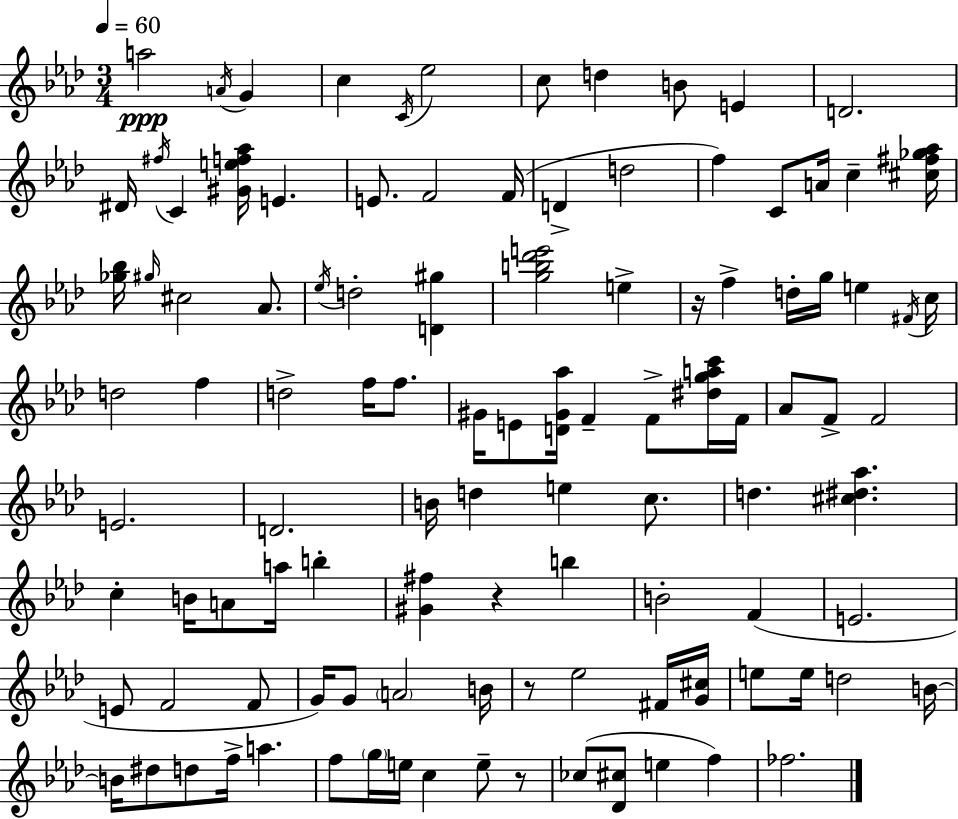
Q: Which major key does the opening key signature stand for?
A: Ab major